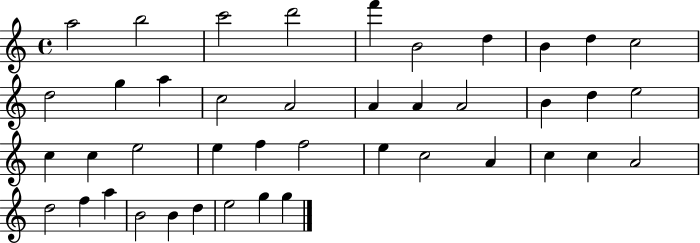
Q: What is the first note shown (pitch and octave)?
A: A5